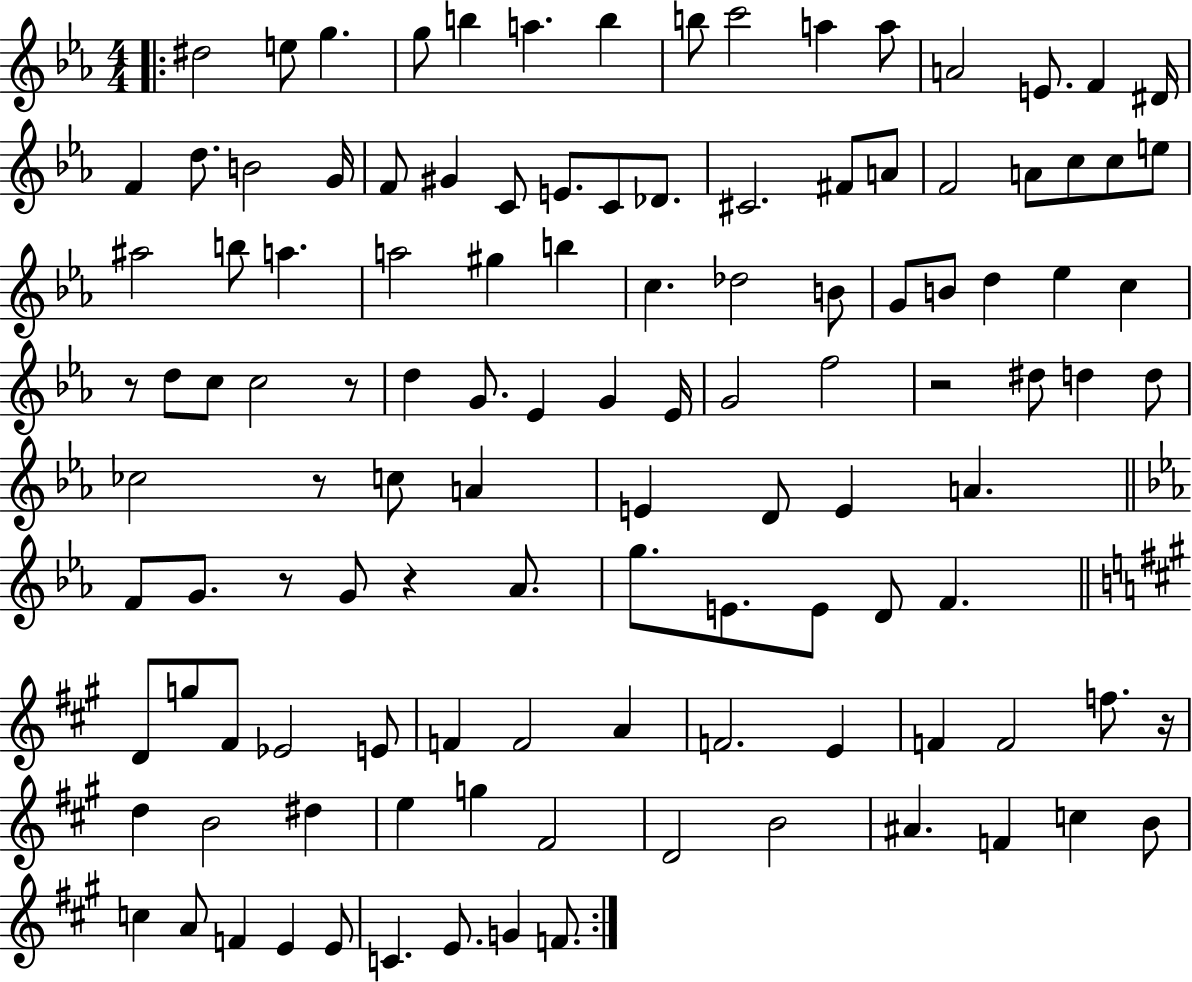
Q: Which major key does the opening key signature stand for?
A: Eb major